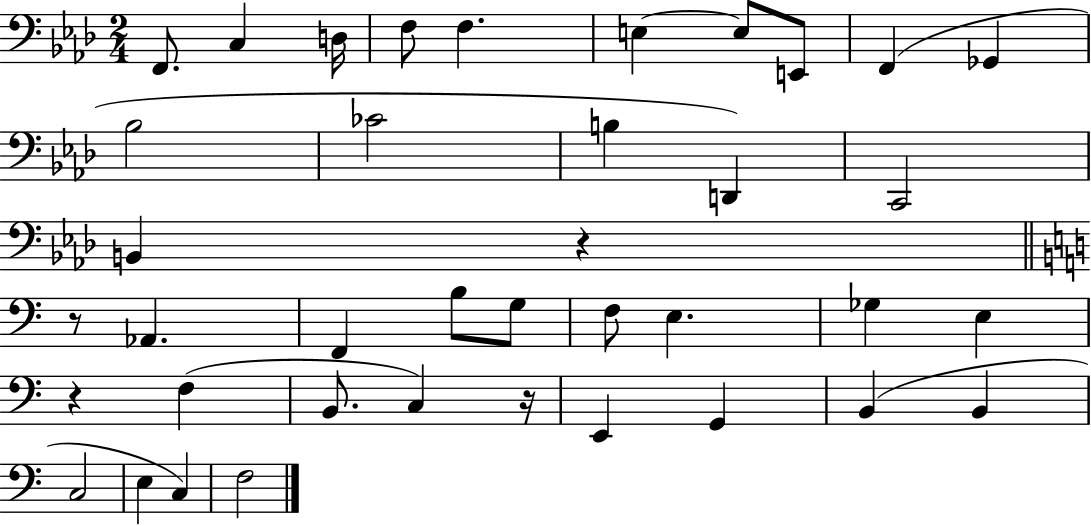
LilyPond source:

{
  \clef bass
  \numericTimeSignature
  \time 2/4
  \key aes \major
  f,8. c4 d16 | f8 f4. | e4~ e8 e,8 | f,4( ges,4 | \break bes2 | ces'2 | b4 d,4) | c,2 | \break b,4 r4 | \bar "||" \break \key a \minor r8 aes,4. | f,4 b8 g8 | f8 e4. | ges4 e4 | \break r4 f4( | b,8. c4) r16 | e,4 g,4 | b,4( b,4 | \break c2 | e4 c4) | f2 | \bar "|."
}